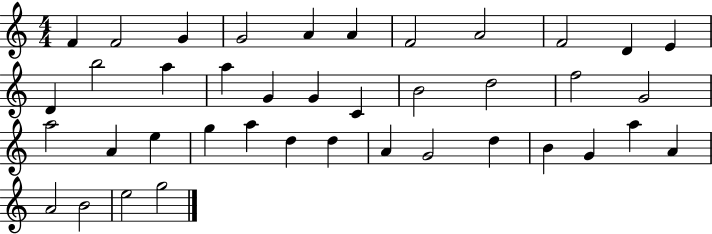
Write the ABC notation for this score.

X:1
T:
M:4/4
L:1/8
K:C
F2 F4 G2 | G4 A2 A2 | F4 A4 | F4 D2 E2 |
D2 b4 a2 | a2 G2 G2 C2 | B4 d4 | f4 G4 |
a4 A2 e2 | g2 a2 d2 d2 | A2 G4 d2 | B2 G2 a2 A2 |
A4 B4 | e4 g4 |]